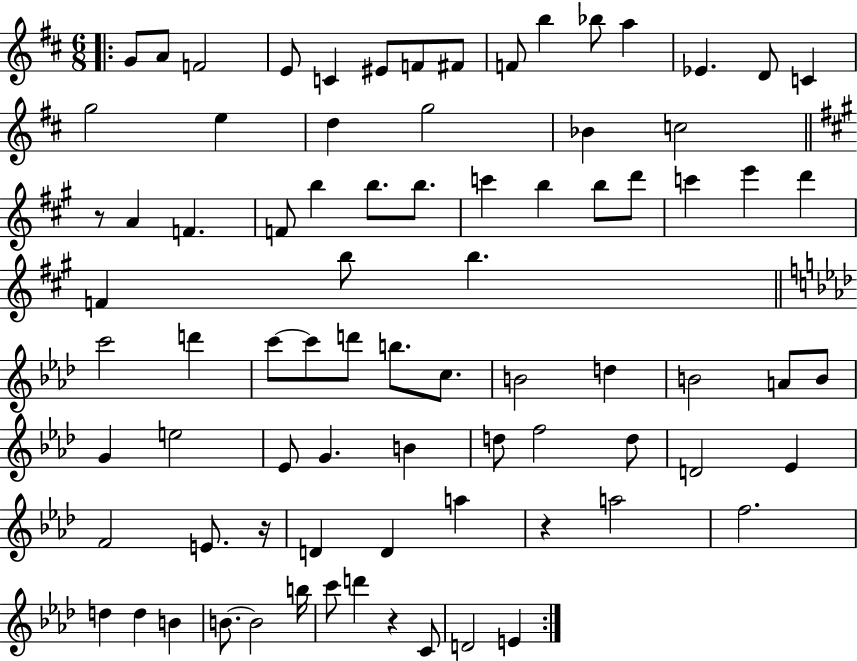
G4/e A4/e F4/h E4/e C4/q E#4/e F4/e F#4/e F4/e B5/q Bb5/e A5/q Eb4/q. D4/e C4/q G5/h E5/q D5/q G5/h Bb4/q C5/h R/e A4/q F4/q. F4/e B5/q B5/e. B5/e. C6/q B5/q B5/e D6/e C6/q E6/q D6/q F4/q B5/e B5/q. C6/h D6/q C6/e C6/e D6/e B5/e. C5/e. B4/h D5/q B4/h A4/e B4/e G4/q E5/h Eb4/e G4/q. B4/q D5/e F5/h D5/e D4/h Eb4/q F4/h E4/e. R/s D4/q D4/q A5/q R/q A5/h F5/h. D5/q D5/q B4/q B4/e. B4/h B5/s C6/e D6/q R/q C4/e D4/h E4/q